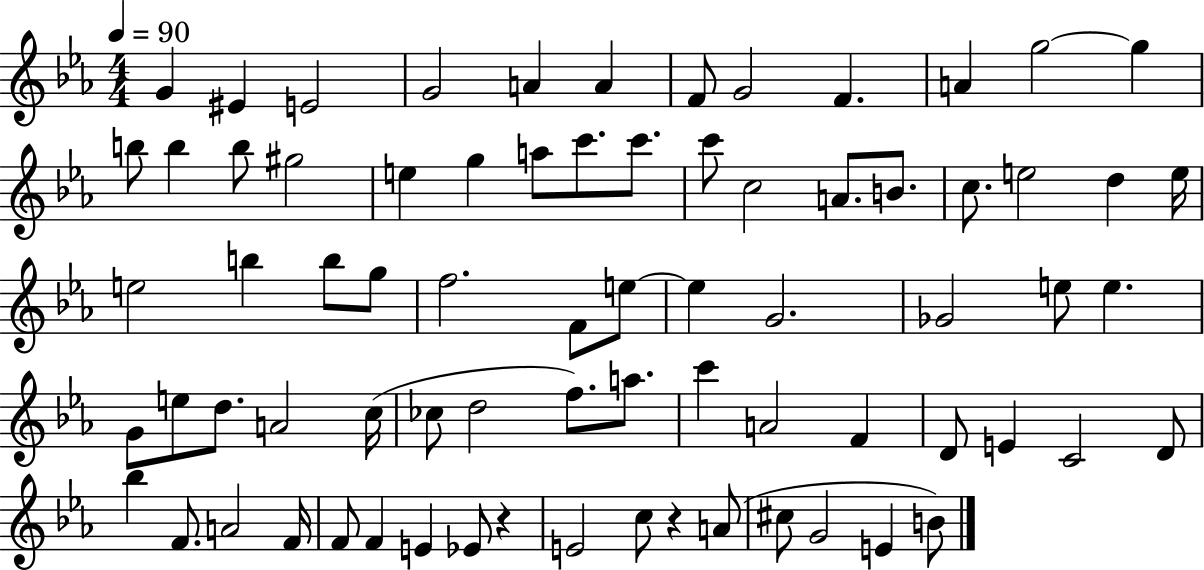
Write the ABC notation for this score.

X:1
T:
M:4/4
L:1/8
Q:1/4=90
K:Eb
G2 ^E2 =E4 | G4 =A2 =A2 | F G4 F3 | =A2 g4- g2 |
=b =b2 =b ^g4 | =e2 g2 =a c'3/2 c'3/2 | c' c4 =A3/2 =B3/2 | c3/2 =e4 d2 =e/2 |
=e4 =b2 =b g | f6 F =e- | =e2 G6 | _G4 =e =e3 |
G =e d3/2 =A4 (c/2 | _c d4 f3/2) =a3/2 | c'2 =A4 F2 | D =E2 C4 D |
b2 F3/2 =A4 F/2 | F F2 =E2 _E z2 | =E4 c z2 (=A | ^c G4 =E2 =B) |]